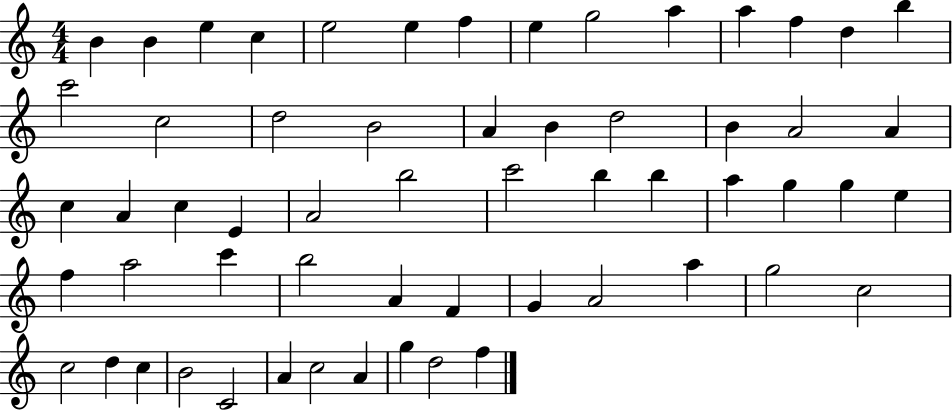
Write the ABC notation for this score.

X:1
T:
M:4/4
L:1/8
K:C
B2 B2 e2 c2 | e4 e2 f2 | e2 g4 a2 | a2 f2 d2 b2 |
c'4 c4 | d4 B4 | A2 B2 d4 | B2 A4 A2 |
c2 A2 c2 E2 | A4 b4 | c'4 b2 b2 | a2 g2 g2 e2 |
f2 a4 c'2 | b4 A2 F2 | G2 A4 a2 | g4 c4 |
c4 d2 c2 | B4 C4 | A2 c4 A2 | g2 d4 f2 |]